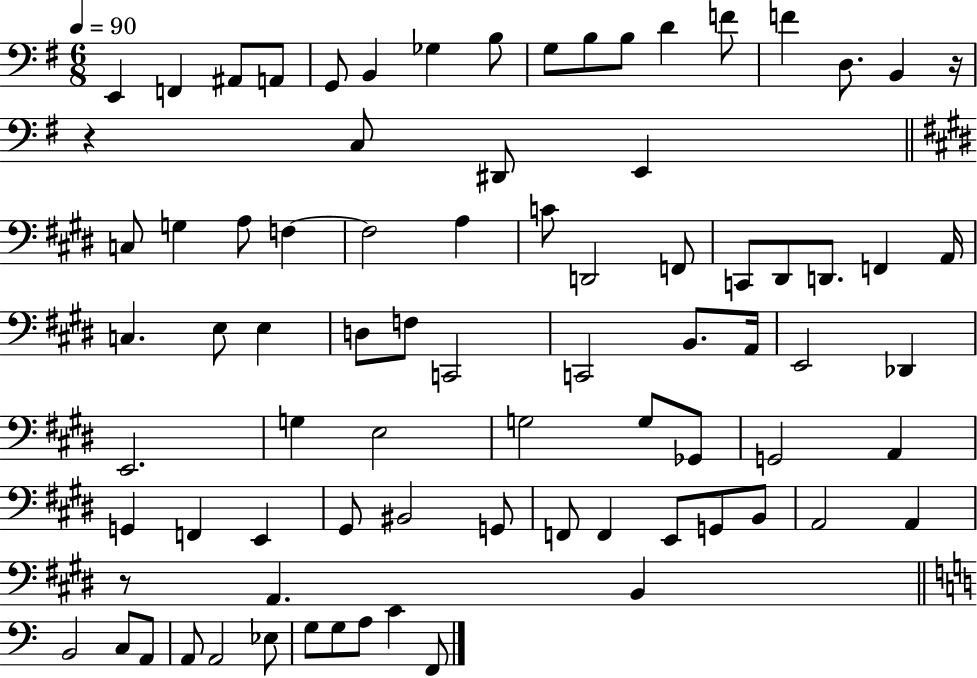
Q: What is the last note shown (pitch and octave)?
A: F2